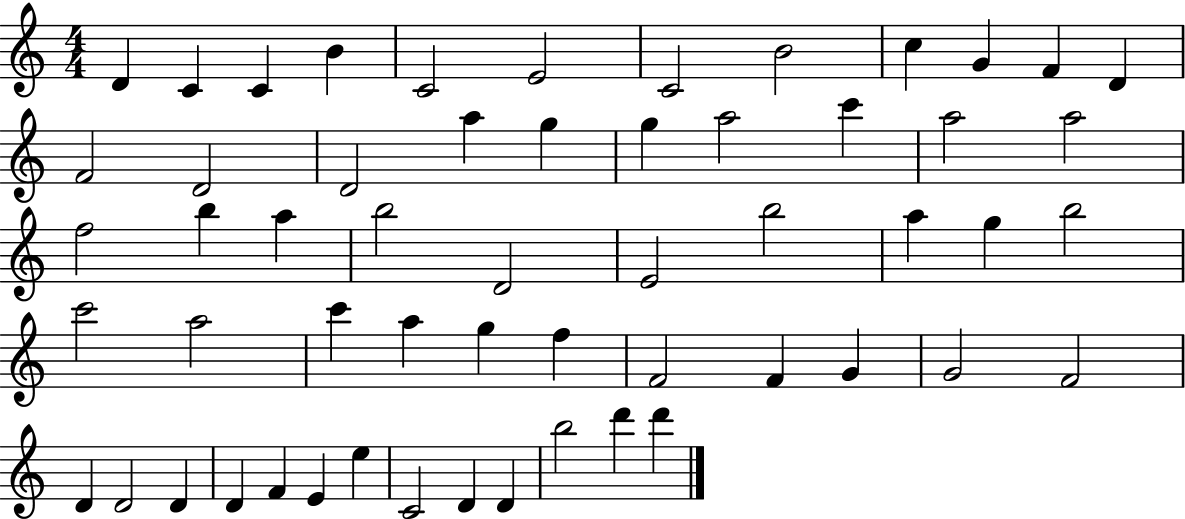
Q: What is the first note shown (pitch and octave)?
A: D4